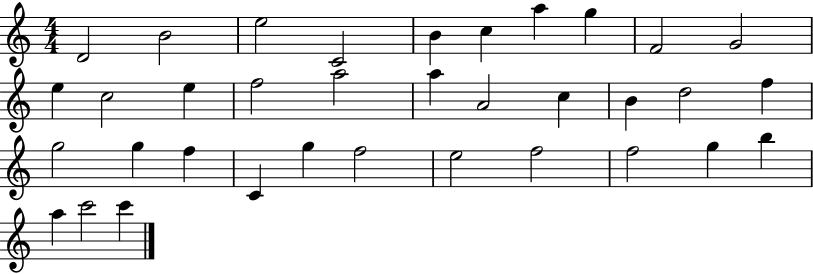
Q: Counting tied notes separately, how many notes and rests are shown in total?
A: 35